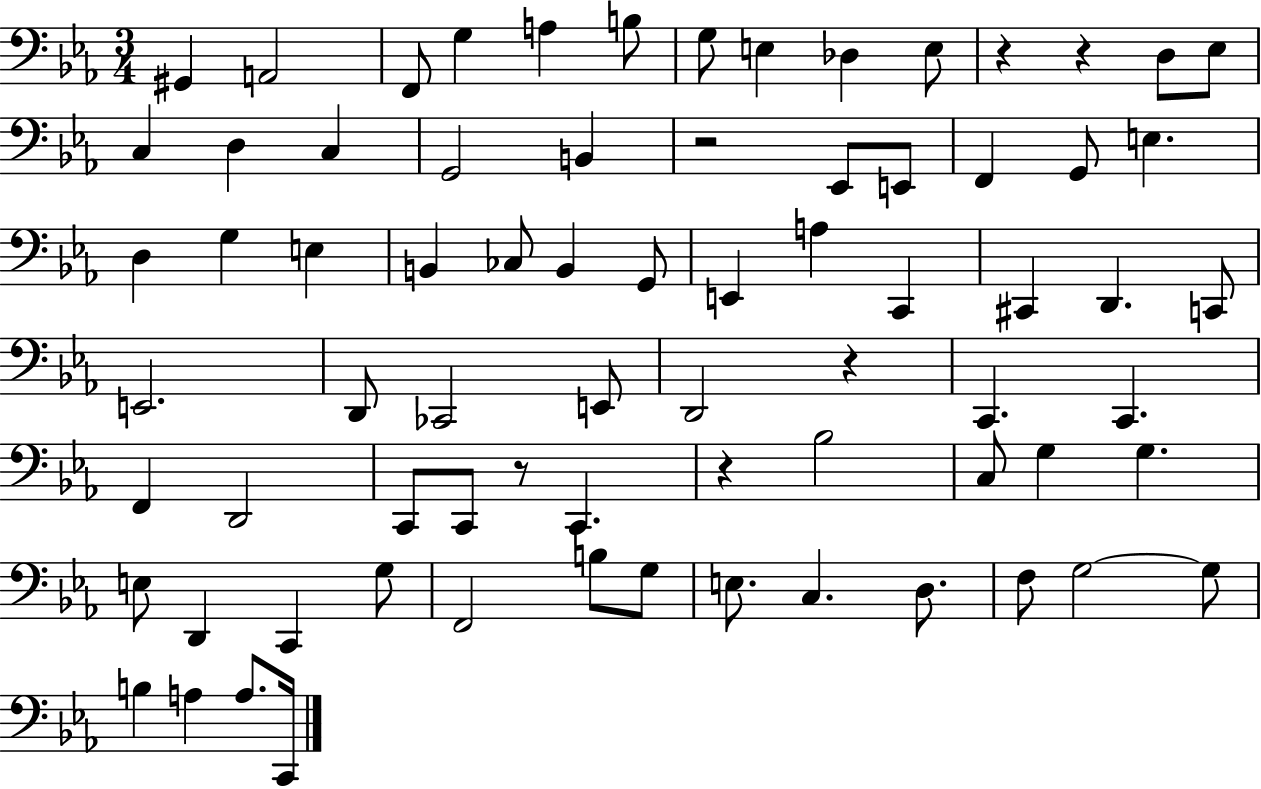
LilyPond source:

{
  \clef bass
  \numericTimeSignature
  \time 3/4
  \key ees \major
  gis,4 a,2 | f,8 g4 a4 b8 | g8 e4 des4 e8 | r4 r4 d8 ees8 | \break c4 d4 c4 | g,2 b,4 | r2 ees,8 e,8 | f,4 g,8 e4. | \break d4 g4 e4 | b,4 ces8 b,4 g,8 | e,4 a4 c,4 | cis,4 d,4. c,8 | \break e,2. | d,8 ces,2 e,8 | d,2 r4 | c,4. c,4. | \break f,4 d,2 | c,8 c,8 r8 c,4. | r4 bes2 | c8 g4 g4. | \break e8 d,4 c,4 g8 | f,2 b8 g8 | e8. c4. d8. | f8 g2~ g8 | \break b4 a4 a8. c,16 | \bar "|."
}